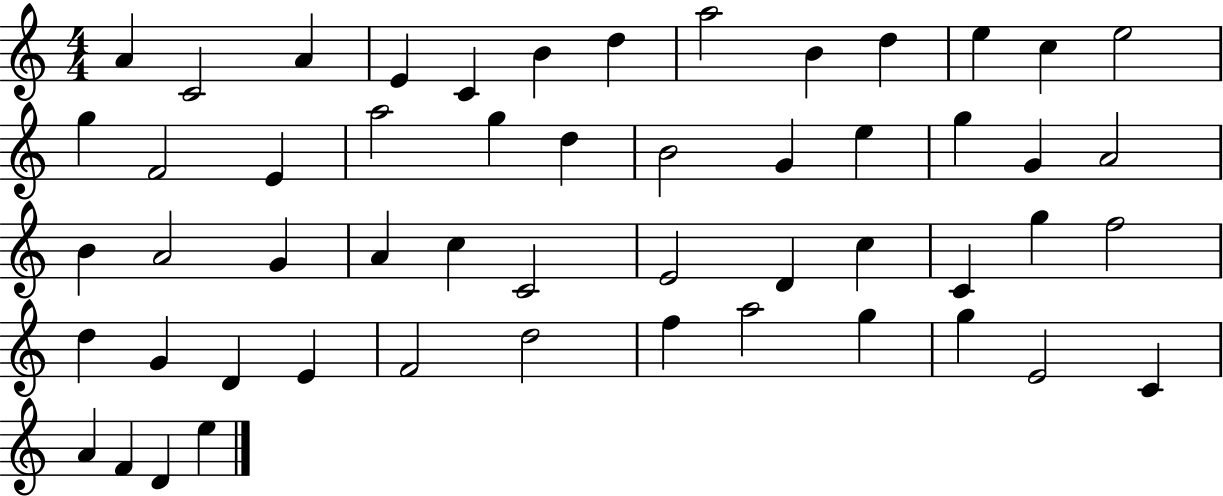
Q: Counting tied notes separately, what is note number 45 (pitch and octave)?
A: A5